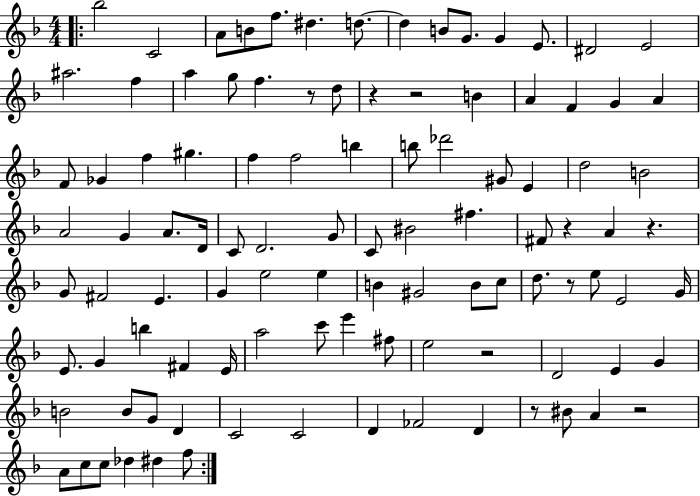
Bb5/h C4/h A4/e B4/e F5/e. D#5/q. D5/e. D5/q B4/e G4/e. G4/q E4/e. D#4/h E4/h A#5/h. F5/q A5/q G5/e F5/q. R/e D5/e R/q R/h B4/q A4/q F4/q G4/q A4/q F4/e Gb4/q F5/q G#5/q. F5/q F5/h B5/q B5/e Db6/h G#4/e E4/q D5/h B4/h A4/h G4/q A4/e. D4/s C4/e D4/h. G4/e C4/e B#4/h F#5/q. F#4/e R/q A4/q R/q. G4/e F#4/h E4/q. G4/q E5/h E5/q B4/q G#4/h B4/e C5/e D5/e. R/e E5/e E4/h G4/s E4/e. G4/q B5/q F#4/q E4/s A5/h C6/e E6/q F#5/e E5/h R/h D4/h E4/q G4/q B4/h B4/e G4/e D4/q C4/h C4/h D4/q Fb4/h D4/q R/e B#4/e A4/q R/h A4/e C5/e C5/e Db5/q D#5/q F5/e